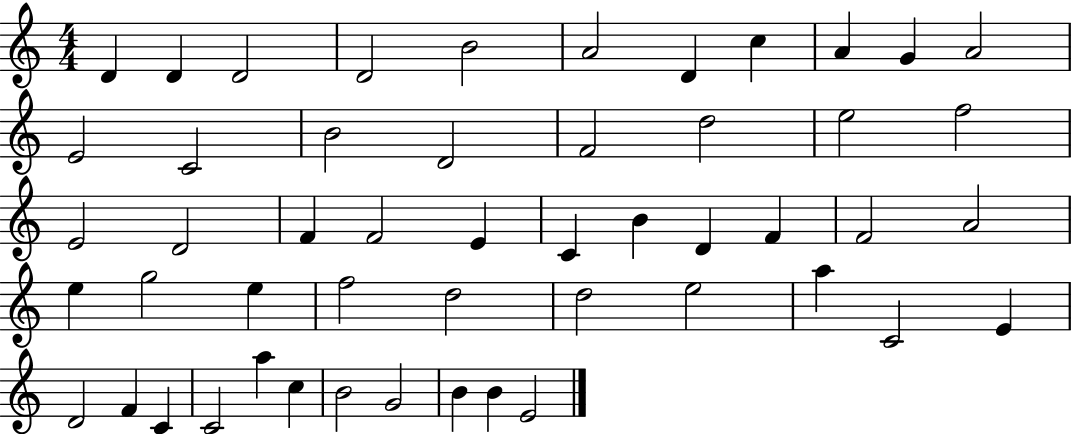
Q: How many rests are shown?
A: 0